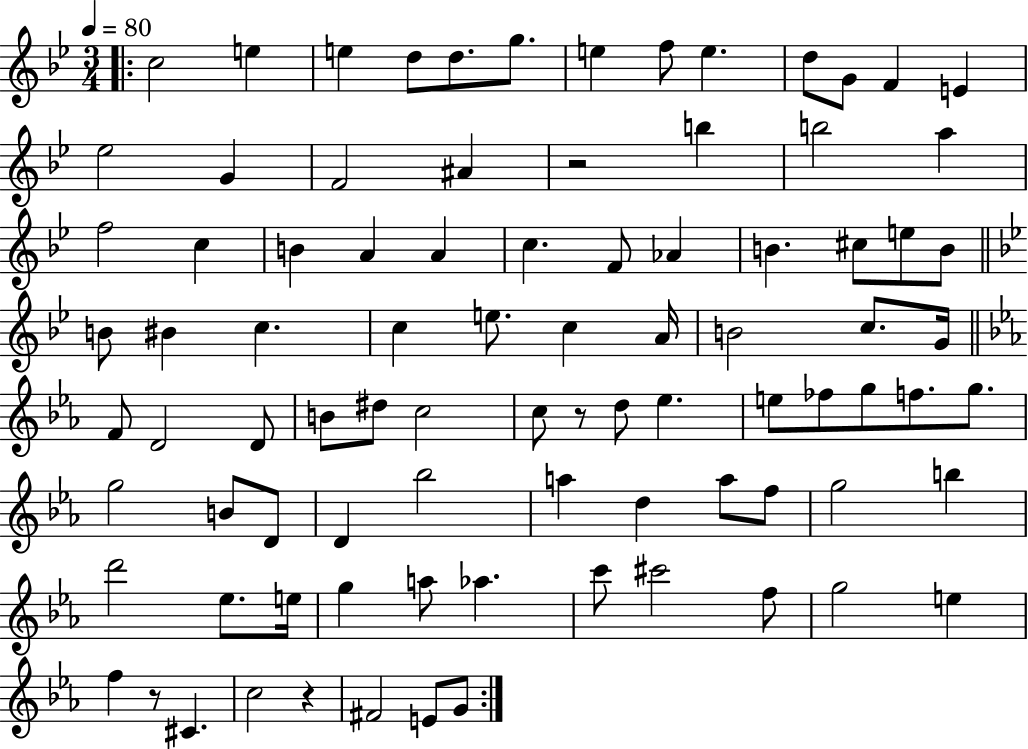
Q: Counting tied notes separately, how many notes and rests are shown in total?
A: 88